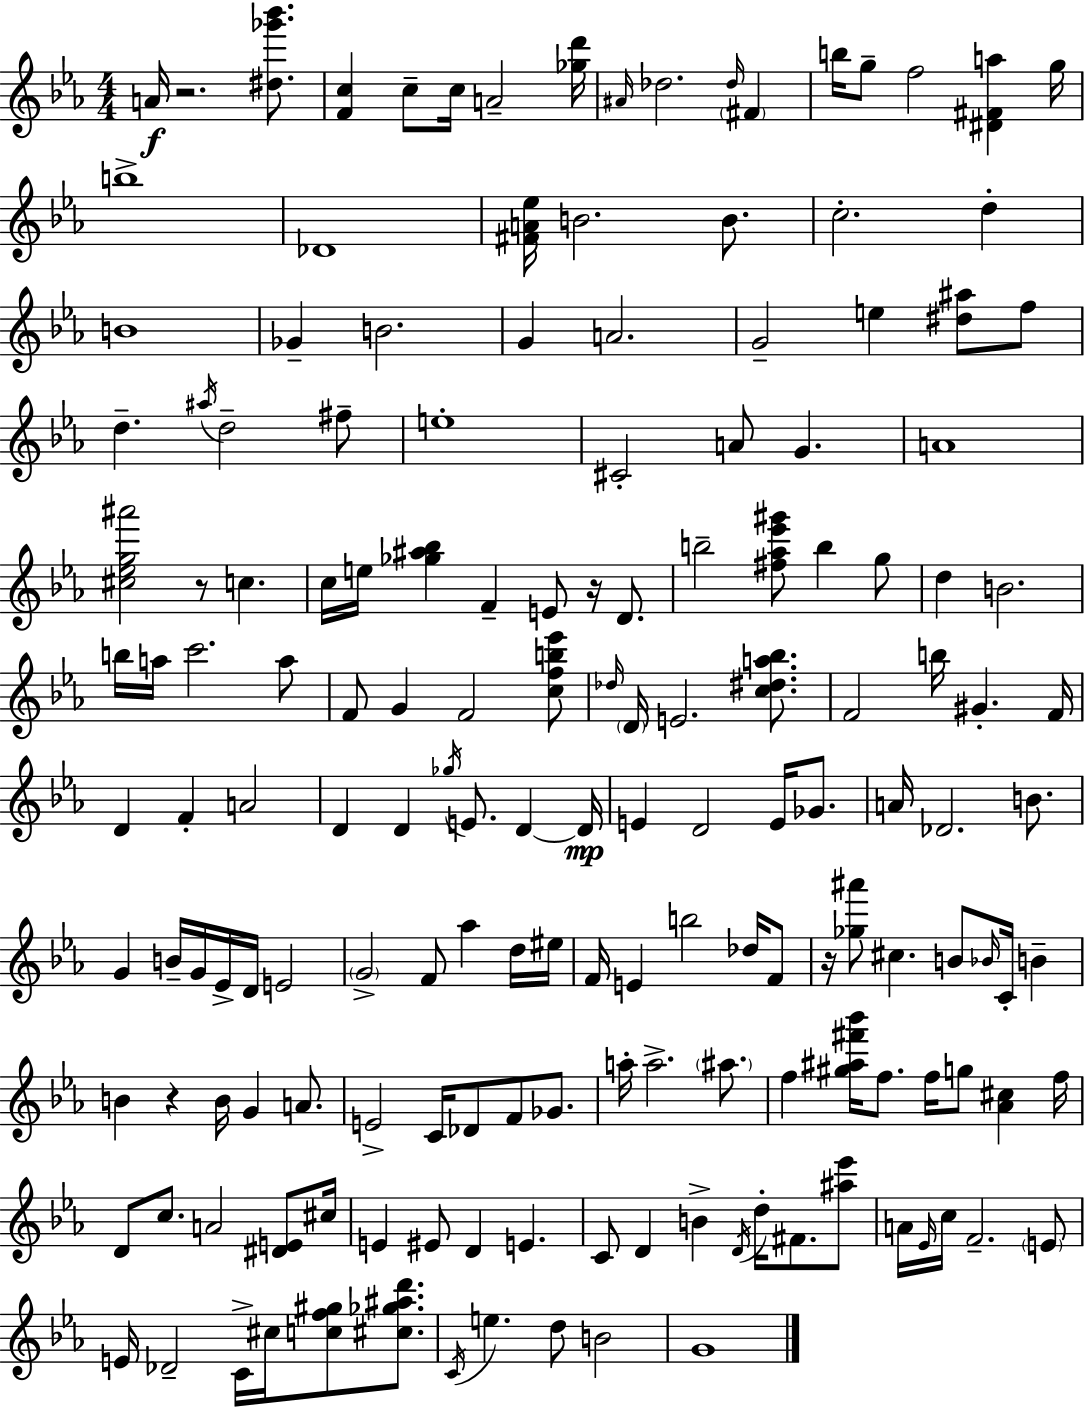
{
  \clef treble
  \numericTimeSignature
  \time 4/4
  \key ees \major
  a'16\f r2. <dis'' ges''' bes'''>8. | <f' c''>4 c''8-- c''16 a'2-- <ges'' d'''>16 | \grace { ais'16 } des''2. \grace { des''16 } \parenthesize fis'4 | b''16 g''8-- f''2 <dis' fis' a''>4 g''16 | \break b''1-> | des'1 | <fis' a' ees''>16 b'2. b'8. | c''2.-. d''4-. | \break b'1 | ges'4-- b'2. | g'4 a'2. | g'2-- e''4 <dis'' ais''>8 f''8 | \break d''4.-- \acciaccatura { ais''16 } d''2-- fis''8-- | e''1-. | cis'2-. a'8 g'4. | a'1 | \break <cis'' ees'' g'' ais'''>2 r8 c''4. | c''16 e''16 <ges'' ais'' bes''>4 f'4-- e'8 r16 d'8. | b''2-- <fis'' aes'' ees''' gis'''>8 b''4 g''8 | d''4 b'2. | \break b''16 a''16 c'''2. a''8 | f'8 g'4 f'2 <c'' f'' b'' ees'''>8 | \grace { des''16 } \parenthesize d'16 e'2. <c'' dis'' a'' bes''>8. | f'2 b''16 gis'4.-. f'16 | \break d'4 f'4-. a'2 | d'4 d'4 \acciaccatura { ges''16 } e'8. d'4~ d'16\mp | e'4 d'2 e'16 ges'8. | a'16 des'2. b'8. | \break g'4 b'16-- g'16 ees'16-> d'16 e'2 | \parenthesize g'2-> f'8 aes''4 d''16 eis''16 | f'16 e'4 b''2 des''16 f'8 | r16 <ges'' ais'''>8 cis''4. b'8 \grace { bes'16 } c'16-. b'4-- | \break b'4 r4 b'16 g'4 a'8. | e'2-> c'16 des'8 f'8 ges'8. | a''16-. a''2.-> \parenthesize ais''8. | f''4 <gis'' ais'' fis''' bes'''>16 f''8. f''16 g''8 <aes' cis''>4 f''16 | \break d'8 c''8. a'2 <dis' e'>8 cis''16 | e'4 eis'8 d'4 e'4. | c'8 d'4 b'4-> \acciaccatura { d'16 } d''16-. fis'8. <ais'' ees'''>8 | a'16 \grace { ees'16 } c''16 f'2.-- \parenthesize e'8 | \break e'16 des'2-- c'16-> cis''16 <c'' f'' gis''>8 <cis'' ges'' ais'' d'''>8. | \acciaccatura { c'16 } e''4. d''8 b'2 | g'1 | \bar "|."
}